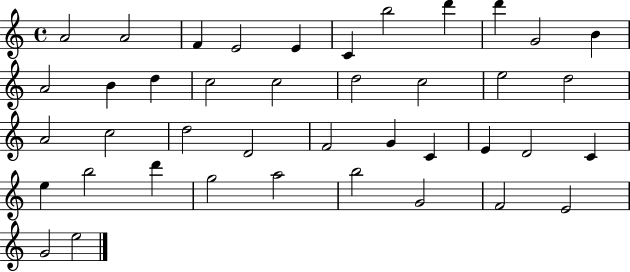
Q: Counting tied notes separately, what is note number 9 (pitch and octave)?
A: D6